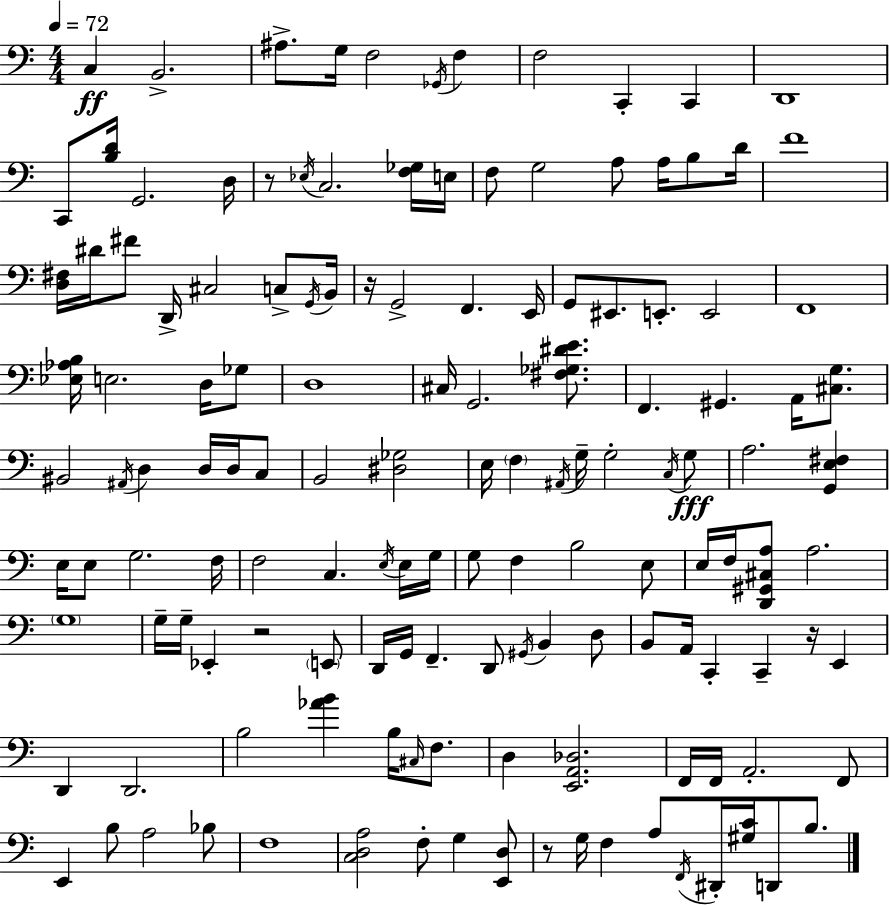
C3/q B2/h. A#3/e. G3/s F3/h {Gb2/s} F3/q F3/h C2/q C2/q D2/w C2/e [B3,D4]/s G2/h. D3/s R/e {Eb3/s} C3/h. [F3,Gb3]/s E3/s F3/e G3/h A3/e A3/s B3/e D4/s F4/w [D3,F#3]/s D#4/s F#4/e D2/s C#3/h C3/e {G2/s} B2/s R/s G2/h F2/q. E2/s G2/e E#2/e. E2/e. E2/h F2/w [Eb3,Ab3,B3]/s E3/h. D3/s Gb3/e D3/w C#3/s G2/h. [F#3,Gb3,D#4,E4]/e. F2/q. G#2/q. A2/s [C#3,G3]/e. B#2/h {A#2/s} D3/q D3/s D3/s C3/e B2/h [D#3,Gb3]/h E3/s F3/q {A#2/s} G3/s G3/h {C3/s} G3/e A3/h. [G2,E3,F#3]/q E3/s E3/e G3/h. F3/s F3/h C3/q. {E3/s} E3/s G3/s G3/e F3/q B3/h E3/e E3/s F3/s [D2,G#2,C#3,A3]/e A3/h. G3/w G3/s G3/s Eb2/q R/h E2/e D2/s G2/s F2/q. D2/e {G#2/s} B2/q D3/e B2/e A2/s C2/q C2/q R/s E2/q D2/q D2/h. B3/h [Ab4,B4]/q B3/s {C#3/s} F3/e. D3/q [E2,A2,Db3]/h. F2/s F2/s A2/h. F2/e E2/q B3/e A3/h Bb3/e F3/w [C3,D3,A3]/h F3/e G3/q [E2,D3]/e R/e G3/s F3/q A3/e {F2/s} D#2/s [G#3,C4]/s D2/e B3/e.